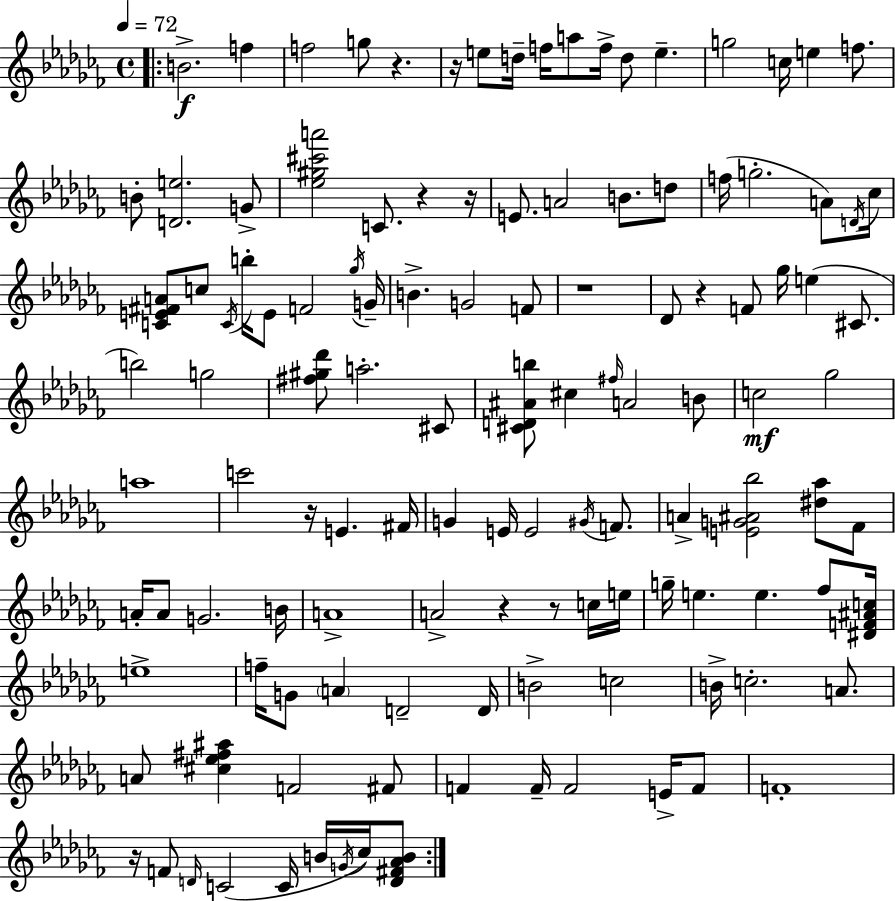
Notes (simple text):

B4/h. F5/q F5/h G5/e R/q. R/s E5/e D5/s F5/s A5/e F5/s D5/e E5/q. G5/h C5/s E5/q F5/e. B4/e [D4,E5]/h. G4/e [Eb5,G#5,C#6,A6]/h C4/e. R/q R/s E4/e. A4/h B4/e. D5/e F5/s G5/h. A4/e {D4/s} Cb5/s [C4,E4,F#4,A4]/e C5/e {C4/s} B5/s E4/e F4/h {Gb5/s} G4/s B4/q. G4/h F4/e R/w Db4/e R/q F4/e Gb5/s E5/q C#4/e. B5/h G5/h [F#5,G#5,Db6]/e A5/h. C#4/e [C#4,D4,A#4,B5]/e C#5/q {F#5/s} A4/h B4/e C5/h Gb5/h A5/w C6/h R/s E4/q. F#4/s G4/q E4/s E4/h {G#4/s} F4/e. A4/q [E4,G4,A#4,Bb5]/h [D#5,Ab5]/e Fb4/e A4/s A4/e G4/h. B4/s A4/w A4/h R/q R/e C5/s E5/s G5/s E5/q. E5/q. Fb5/e [D#4,F4,A#4,C5]/s E5/w F5/s G4/e A4/q D4/h D4/s B4/h C5/h B4/s C5/h. A4/e. A4/e [C#5,Eb5,F#5,A#5]/q F4/h F#4/e F4/q F4/s F4/h E4/s F4/e F4/w R/s F4/e {D4/s} C4/h C4/s B4/s {G4/s} Cb5/s [D4,F#4,Ab4,B4]/e